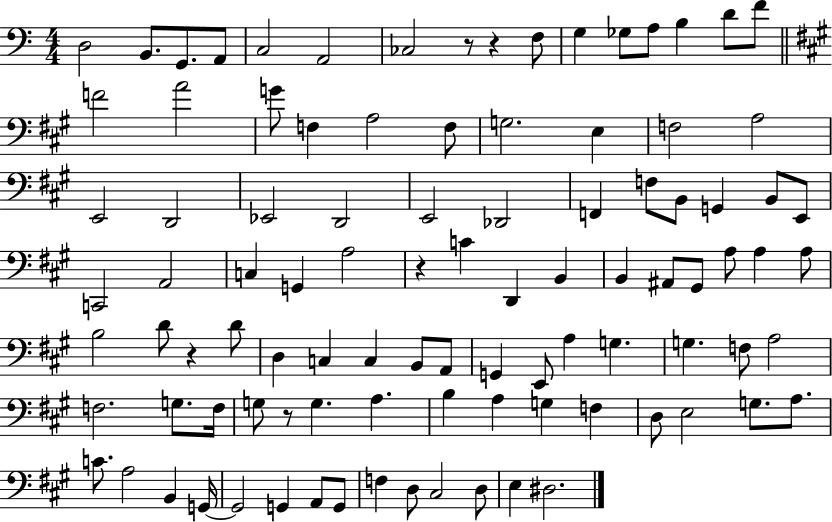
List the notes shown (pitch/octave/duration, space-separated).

D3/h B2/e. G2/e. A2/e C3/h A2/h Cb3/h R/e R/q F3/e G3/q Gb3/e A3/e B3/q D4/e F4/e F4/h A4/h G4/e F3/q A3/h F3/e G3/h. E3/q F3/h A3/h E2/h D2/h Eb2/h D2/h E2/h Db2/h F2/q F3/e B2/e G2/q B2/e E2/e C2/h A2/h C3/q G2/q A3/h R/q C4/q D2/q B2/q B2/q A#2/e G#2/e A3/e A3/q A3/e B3/h D4/e R/q D4/e D3/q C3/q C3/q B2/e A2/e G2/q E2/e A3/q G3/q. G3/q. F3/e A3/h F3/h. G3/e. F3/s G3/e R/e G3/q. A3/q. B3/q A3/q G3/q F3/q D3/e E3/h G3/e. A3/e. C4/e. A3/h B2/q G2/s G2/h G2/q A2/e G2/e F3/q D3/e C#3/h D3/e E3/q D#3/h.